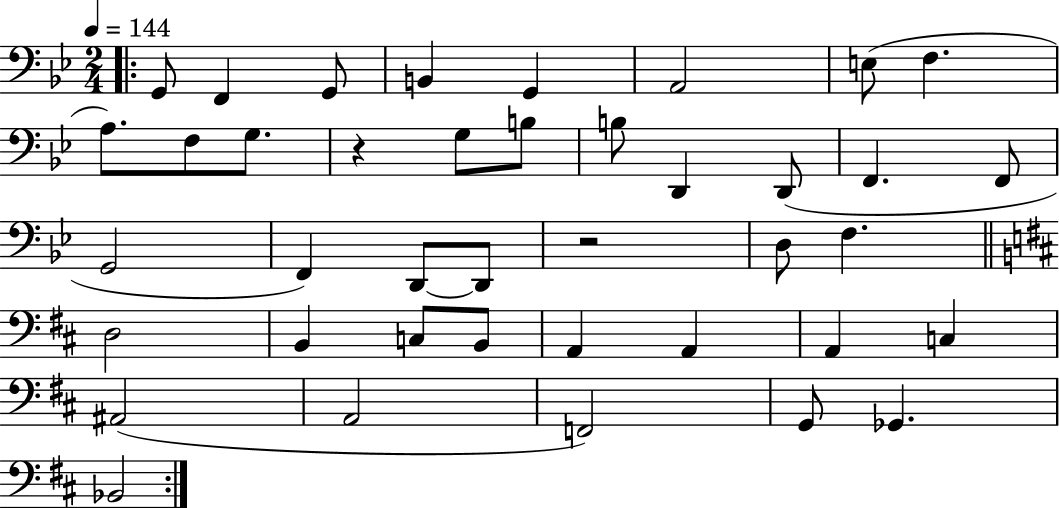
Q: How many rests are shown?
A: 2